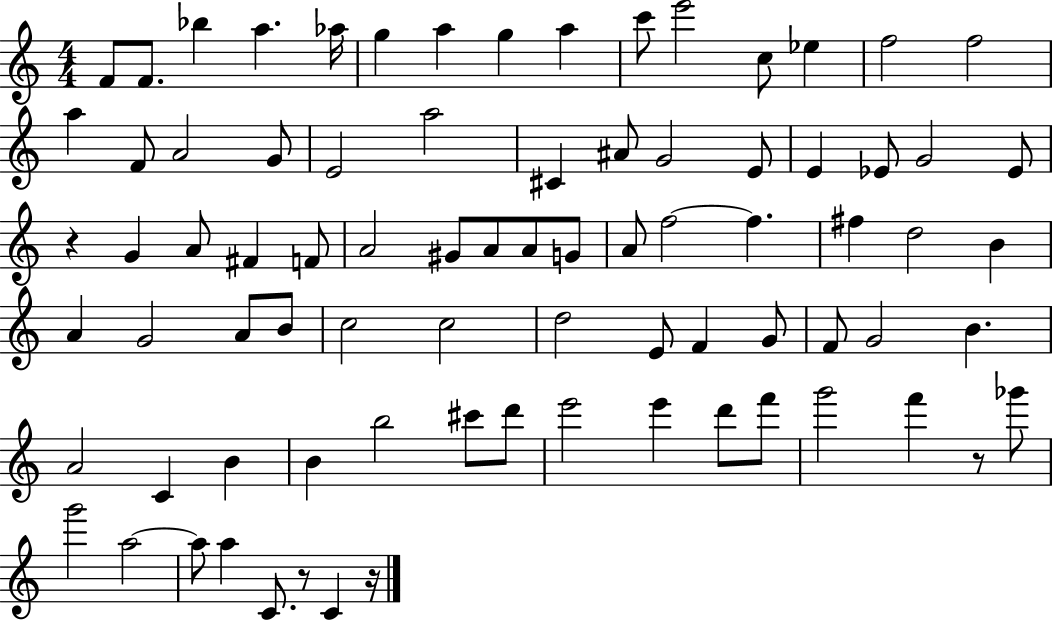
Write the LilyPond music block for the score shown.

{
  \clef treble
  \numericTimeSignature
  \time 4/4
  \key c \major
  f'8 f'8. bes''4 a''4. aes''16 | g''4 a''4 g''4 a''4 | c'''8 e'''2 c''8 ees''4 | f''2 f''2 | \break a''4 f'8 a'2 g'8 | e'2 a''2 | cis'4 ais'8 g'2 e'8 | e'4 ees'8 g'2 ees'8 | \break r4 g'4 a'8 fis'4 f'8 | a'2 gis'8 a'8 a'8 g'8 | a'8 f''2~ f''4. | fis''4 d''2 b'4 | \break a'4 g'2 a'8 b'8 | c''2 c''2 | d''2 e'8 f'4 g'8 | f'8 g'2 b'4. | \break a'2 c'4 b'4 | b'4 b''2 cis'''8 d'''8 | e'''2 e'''4 d'''8 f'''8 | g'''2 f'''4 r8 ges'''8 | \break g'''2 a''2~ | a''8 a''4 c'8. r8 c'4 r16 | \bar "|."
}